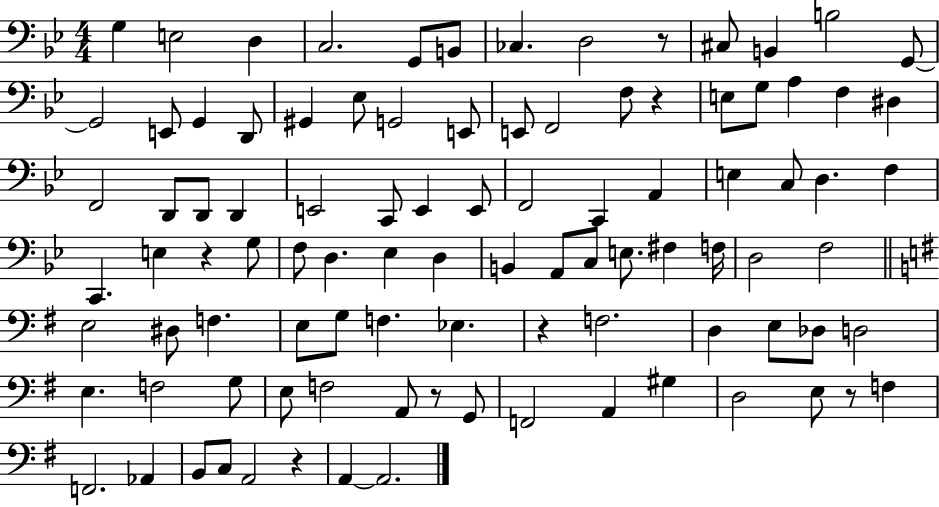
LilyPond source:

{
  \clef bass
  \numericTimeSignature
  \time 4/4
  \key bes \major
  g4 e2 d4 | c2. g,8 b,8 | ces4. d2 r8 | cis8 b,4 b2 g,8~ | \break g,2 e,8 g,4 d,8 | gis,4 ees8 g,2 e,8 | e,8 f,2 f8 r4 | e8 g8 a4 f4 dis4 | \break f,2 d,8 d,8 d,4 | e,2 c,8 e,4 e,8 | f,2 c,4 a,4 | e4 c8 d4. f4 | \break c,4. e4 r4 g8 | f8 d4. ees4 d4 | b,4 a,8 c8 e8. fis4 f16 | d2 f2 | \break \bar "||" \break \key g \major e2 dis8 f4. | e8 g8 f4. ees4. | r4 f2. | d4 e8 des8 d2 | \break e4. f2 g8 | e8 f2 a,8 r8 g,8 | f,2 a,4 gis4 | d2 e8 r8 f4 | \break f,2. aes,4 | b,8 c8 a,2 r4 | a,4~ a,2. | \bar "|."
}